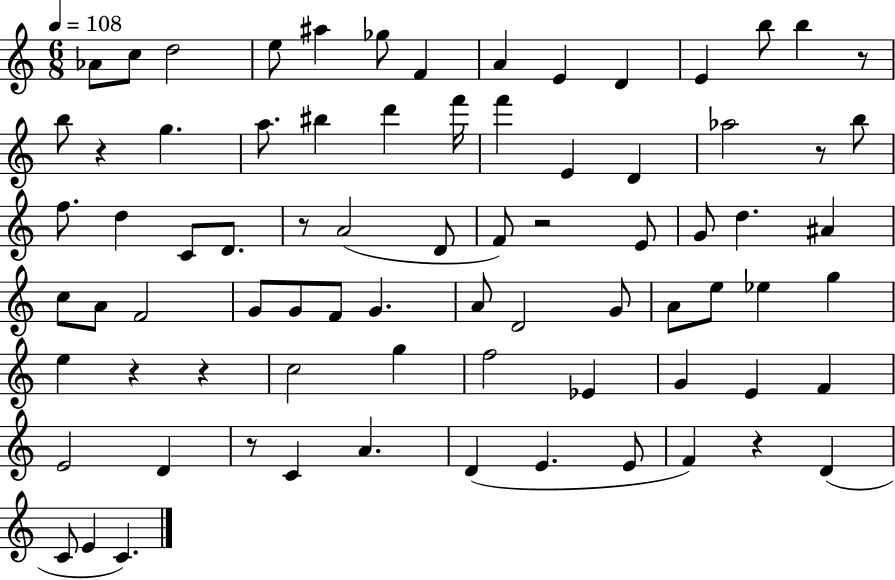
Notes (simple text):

Ab4/e C5/e D5/h E5/e A#5/q Gb5/e F4/q A4/q E4/q D4/q E4/q B5/e B5/q R/e B5/e R/q G5/q. A5/e. B#5/q D6/q F6/s F6/q E4/q D4/q Ab5/h R/e B5/e F5/e. D5/q C4/e D4/e. R/e A4/h D4/e F4/e R/h E4/e G4/e D5/q. A#4/q C5/e A4/e F4/h G4/e G4/e F4/e G4/q. A4/e D4/h G4/e A4/e E5/e Eb5/q G5/q E5/q R/q R/q C5/h G5/q F5/h Eb4/q G4/q E4/q F4/q E4/h D4/q R/e C4/q A4/q. D4/q E4/q. E4/e F4/q R/q D4/q C4/e E4/q C4/q.